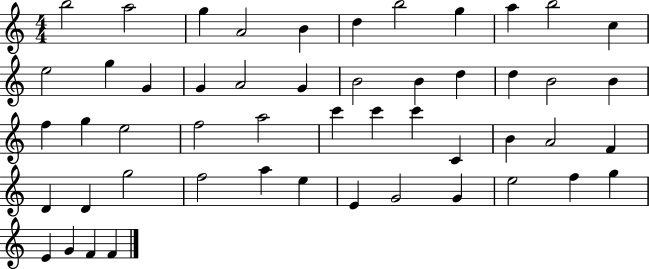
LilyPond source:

{
  \clef treble
  \numericTimeSignature
  \time 4/4
  \key c \major
  b''2 a''2 | g''4 a'2 b'4 | d''4 b''2 g''4 | a''4 b''2 c''4 | \break e''2 g''4 g'4 | g'4 a'2 g'4 | b'2 b'4 d''4 | d''4 b'2 b'4 | \break f''4 g''4 e''2 | f''2 a''2 | c'''4 c'''4 c'''4 c'4 | b'4 a'2 f'4 | \break d'4 d'4 g''2 | f''2 a''4 e''4 | e'4 g'2 g'4 | e''2 f''4 g''4 | \break e'4 g'4 f'4 f'4 | \bar "|."
}